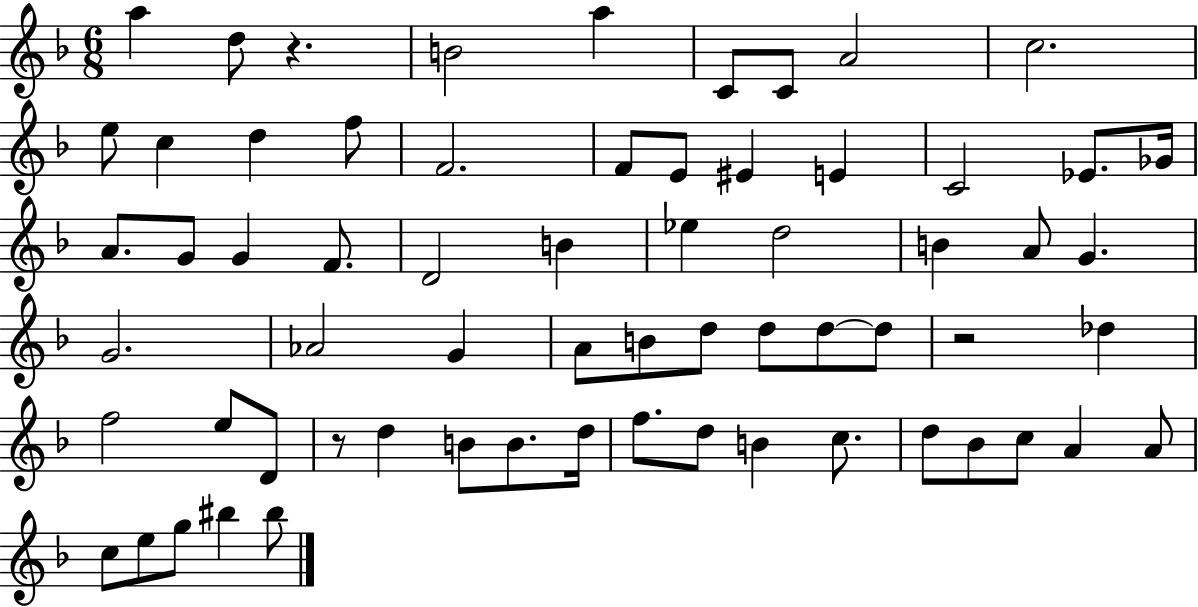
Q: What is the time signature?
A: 6/8